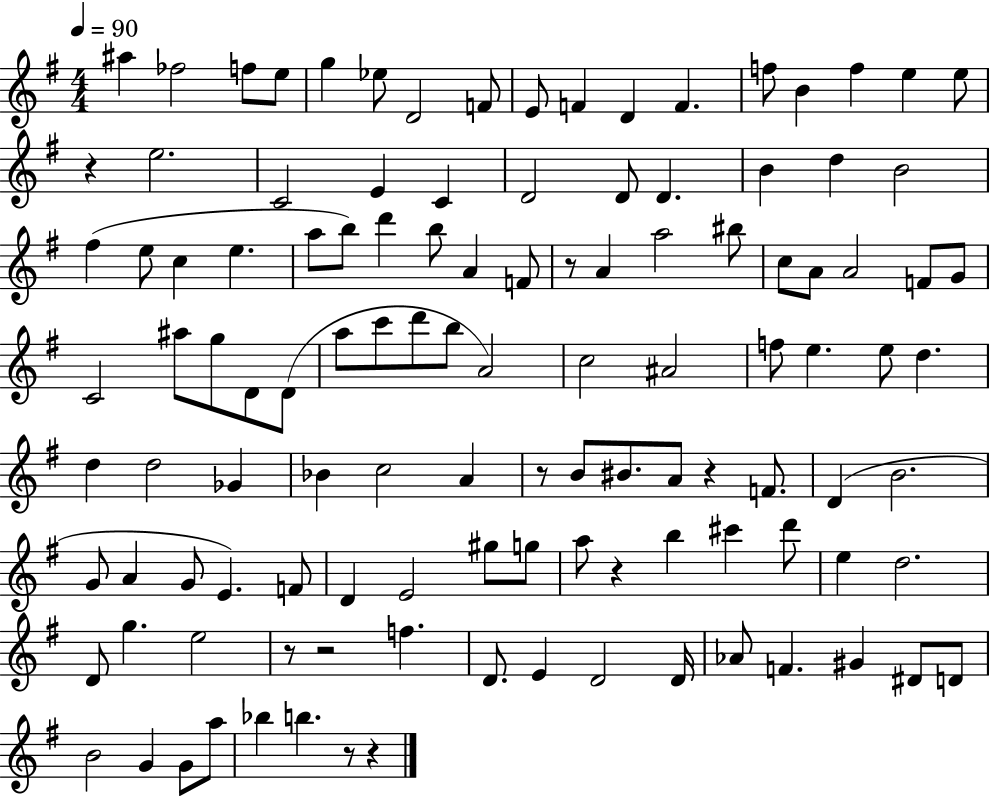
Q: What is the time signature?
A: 4/4